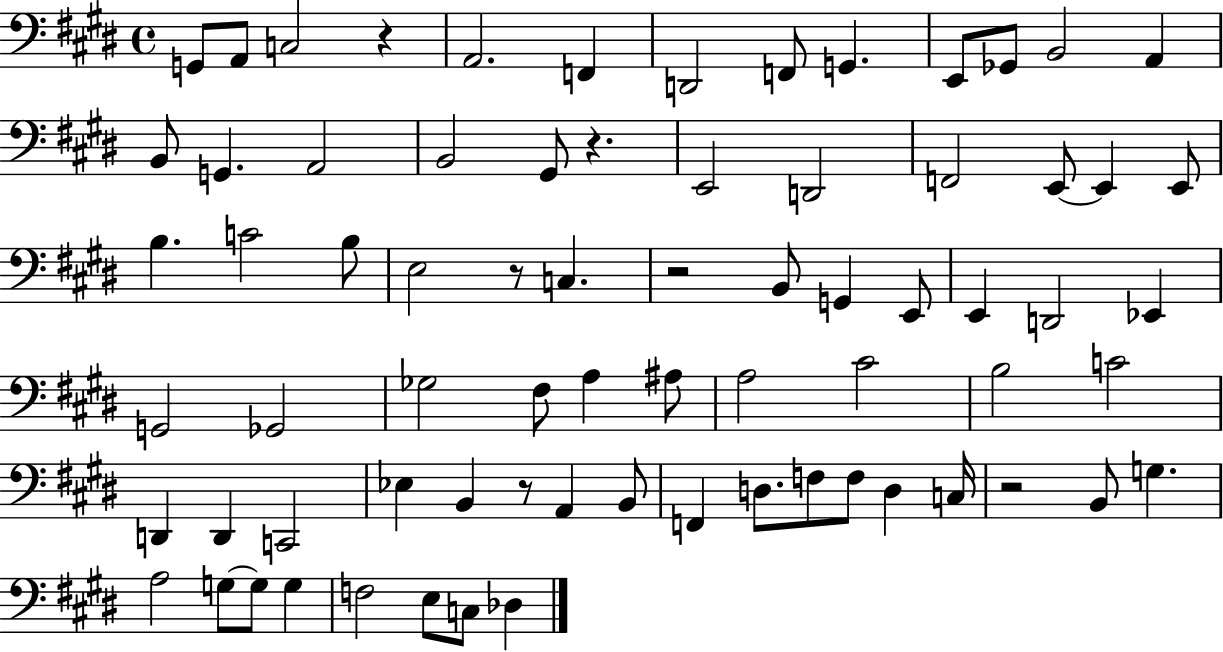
X:1
T:
M:C
L:1/8
K:E clef=bass
=G,, A,, =C,4 z2 | A,,6 =F,,2 | =D,,4 =F,, =G,,3 | E,, _G,, B,,4 A,,2 |
B,, =G,,3 A,,4 | B,,4 G,, z3 | E,,4 =D,,4 | =F,,4 E,,- E,,2 E,, |
B,3 =C4 B, | E,4 z =C,3 | z4 B,, =G,,2 E,, | E,,2 =D,,4 _E,,2 |
=G,,4 _G,,4 | _G,4 F, A,2 ^A, | A,4 C4 | B,4 =C4 |
=D,,2 =D,,2 =C,,4 | _E,2 B,,2 z A,,2 B,, | =F,,2 =D,3/2 =F, =F, =D,2 =C,/2 | z4 B,, =G,3 |
A,4 =G,- =G, =G,2 | =F,4 E, =C, _D,2 |]